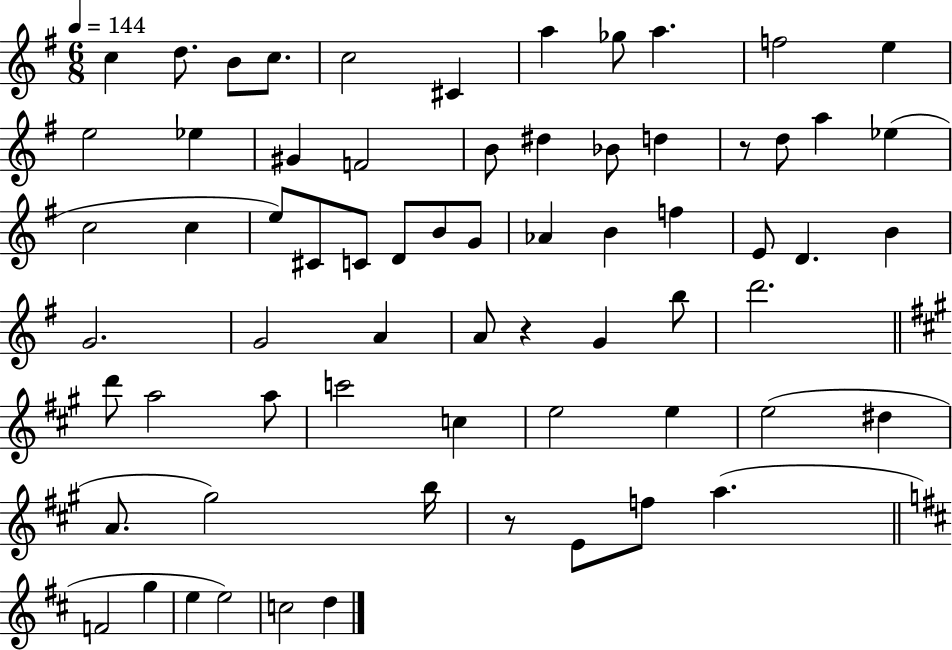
{
  \clef treble
  \numericTimeSignature
  \time 6/8
  \key g \major
  \tempo 4 = 144
  c''4 d''8. b'8 c''8. | c''2 cis'4 | a''4 ges''8 a''4. | f''2 e''4 | \break e''2 ees''4 | gis'4 f'2 | b'8 dis''4 bes'8 d''4 | r8 d''8 a''4 ees''4( | \break c''2 c''4 | e''8) cis'8 c'8 d'8 b'8 g'8 | aes'4 b'4 f''4 | e'8 d'4. b'4 | \break g'2. | g'2 a'4 | a'8 r4 g'4 b''8 | d'''2. | \break \bar "||" \break \key a \major d'''8 a''2 a''8 | c'''2 c''4 | e''2 e''4 | e''2( dis''4 | \break a'8. gis''2) b''16 | r8 e'8 f''8 a''4.( | \bar "||" \break \key d \major f'2 g''4 | e''4 e''2) | c''2 d''4 | \bar "|."
}